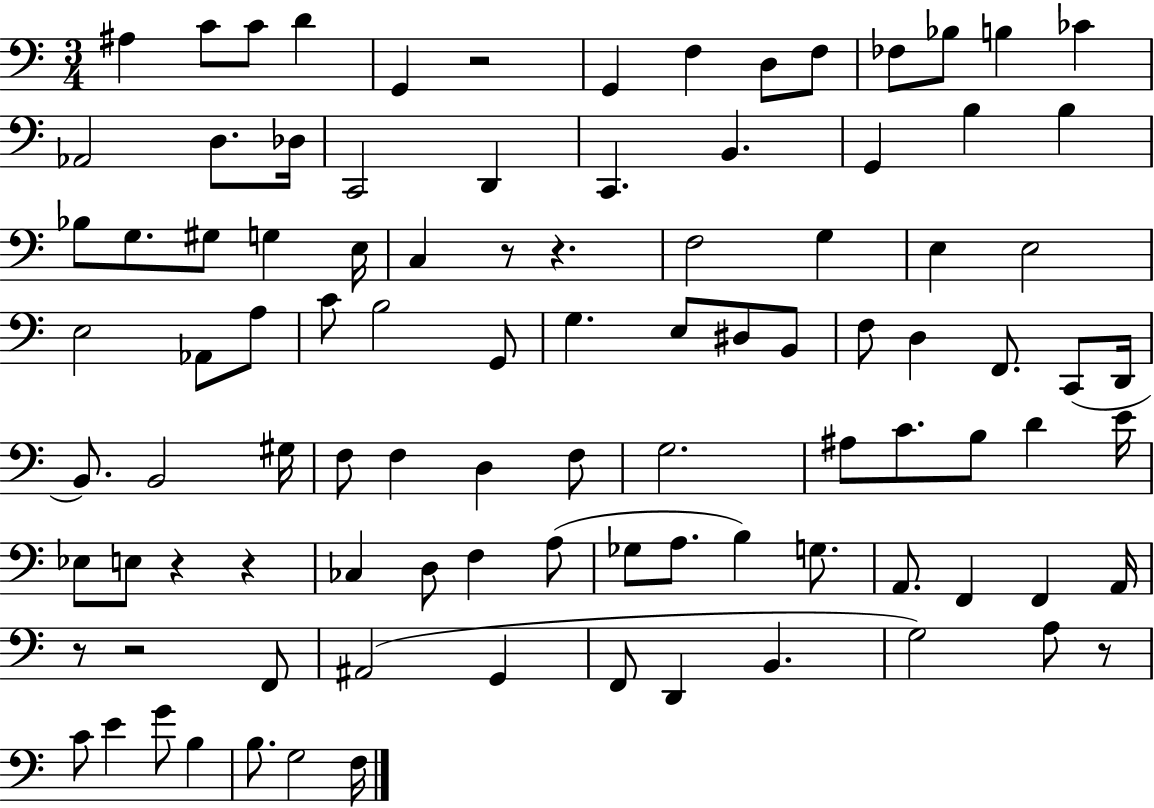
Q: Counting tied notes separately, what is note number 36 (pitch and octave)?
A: A3